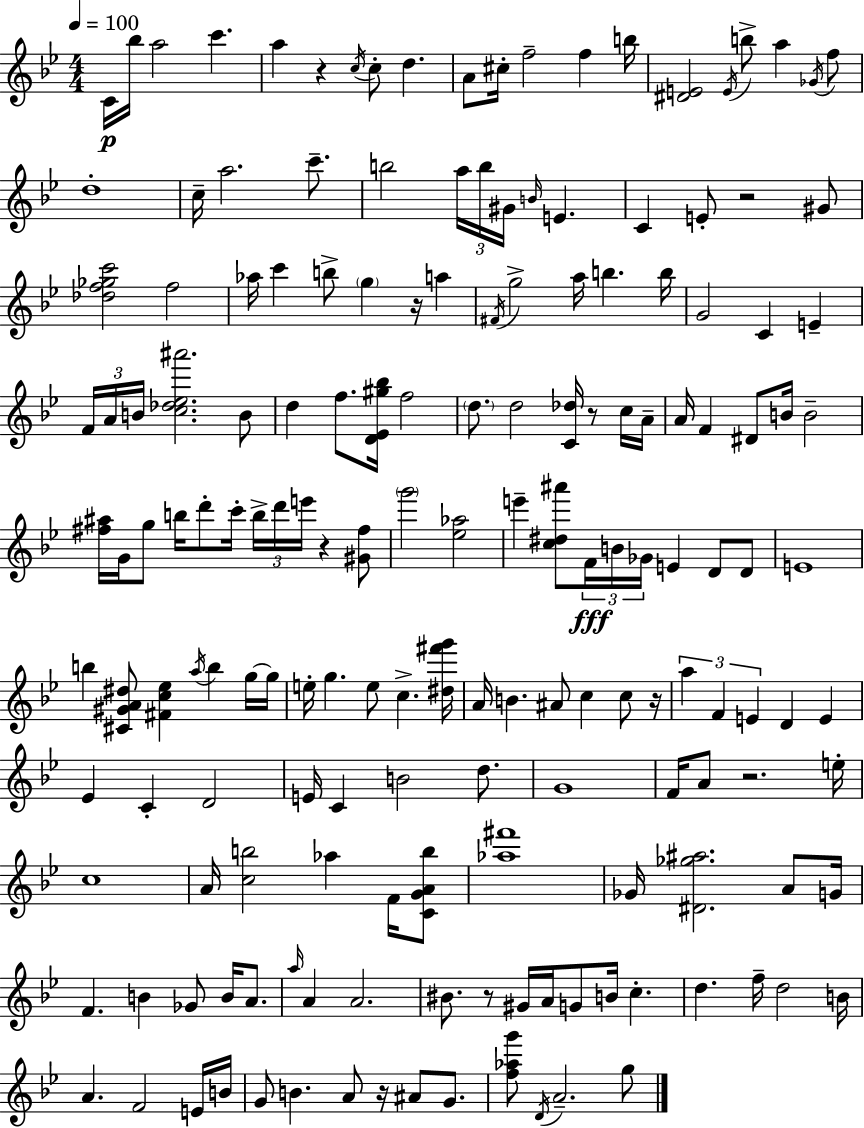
C4/s Bb5/s A5/h C6/q. A5/q R/q {C5/s} C5/e D5/q. A4/e C#5/s F5/h F5/q B5/s [D#4,E4]/h {E4/s} B5/e A5/q {Gb4/s} F5/e D5/w C5/s A5/h. C6/e. B5/h 3(A5/s B5/s G#4/s) {B4/s} E4/q. C4/q E4/e R/h G#4/e [Db5,F5,Gb5,C6]/h F5/h Ab5/s C6/q B5/e G5/q R/s A5/q {F#4/s} G5/h A5/s B5/q. B5/s G4/h C4/q E4/q 3(F4/s A4/s B4/s) [C5,Db5,Eb5,A#6]/h. B4/e D5/q F5/e. [D4,Eb4,G#5,Bb5]/s F5/h D5/e. D5/h [C4,Db5]/s R/e C5/s A4/s A4/s F4/q D#4/e B4/s B4/h [F#5,A#5]/s G4/s G5/e B5/s D6/e C6/s 3(B5/s D6/s E6/s) R/q [G#4,F#5]/e G6/h [Eb5,Ab5]/h E6/q [C5,D#5,A#6]/e 3(F4/s B4/s Gb4/s) E4/q D4/e D4/e E4/w B5/q [C#4,G#4,A4,D#5]/e [F#4,C5,Eb5]/q {A5/s} B5/q G5/s G5/s E5/s G5/q. E5/e C5/q. [D#5,F#6,G6]/s A4/s B4/q. A#4/e C5/q C5/e R/s 3(A5/q F4/q E4/q) D4/q E4/q Eb4/q C4/q D4/h E4/s C4/q B4/h D5/e. G4/w F4/s A4/e R/h. E5/s C5/w A4/s [C5,B5]/h Ab5/q F4/s [C4,G4,A4,B5]/e [Ab5,F#6]/w Gb4/s [D#4,Gb5,A#5]/h. A4/e G4/s F4/q. B4/q Gb4/e B4/s A4/e. {A5/s} A4/q A4/h. B#4/e. R/e G#4/s A4/s G4/e B4/s C5/q. D5/q. F5/s D5/h B4/s A4/q. F4/h E4/s B4/s G4/e B4/q. A4/e R/s A#4/e G4/e. [F5,Ab5,G6]/e {D4/s} A4/h. G5/e